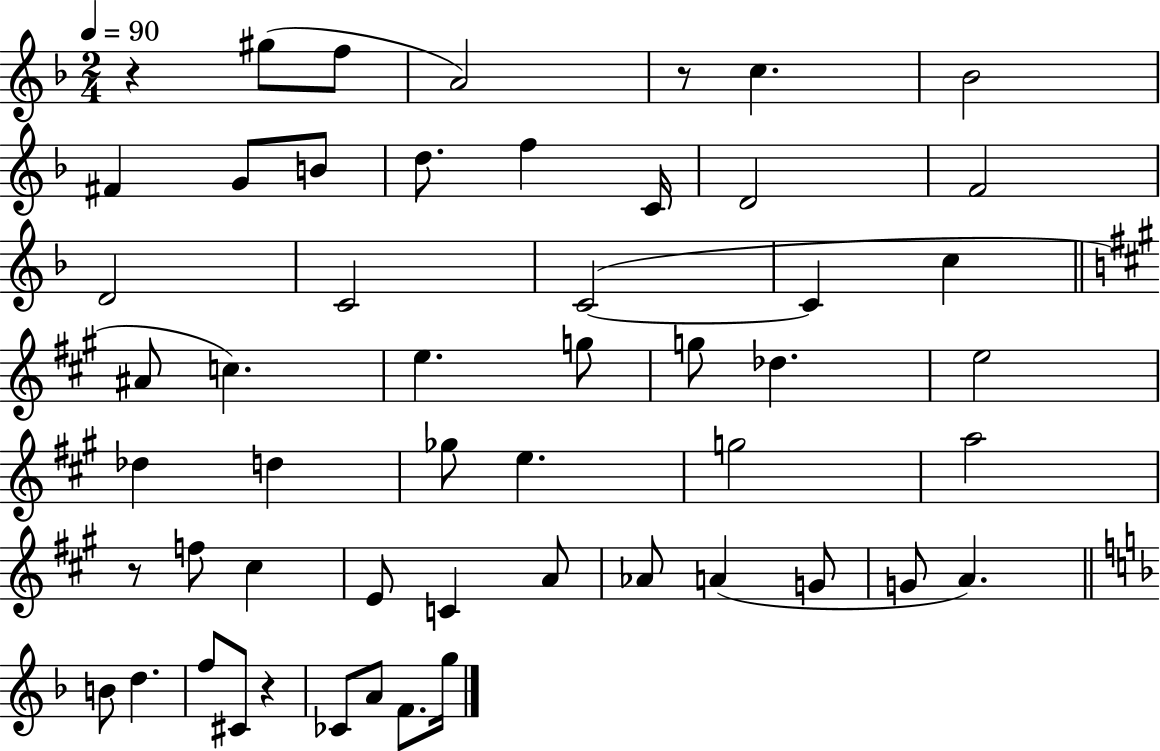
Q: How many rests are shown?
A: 4